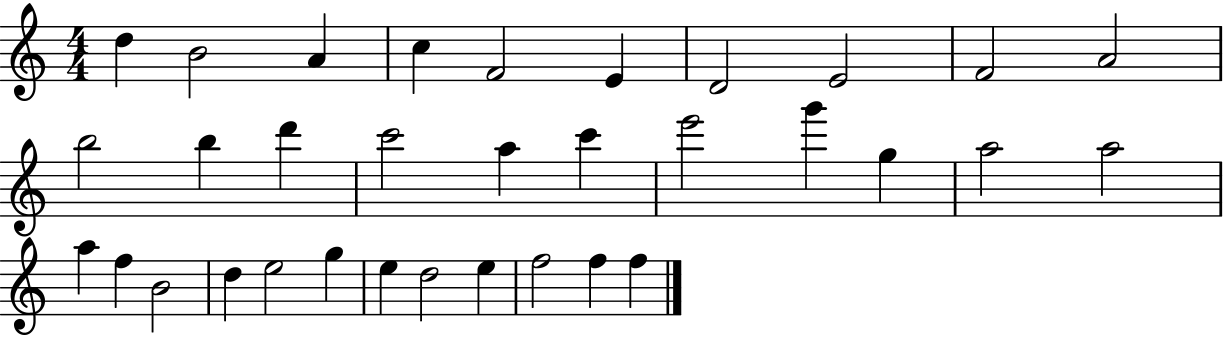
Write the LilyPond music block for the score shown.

{
  \clef treble
  \numericTimeSignature
  \time 4/4
  \key c \major
  d''4 b'2 a'4 | c''4 f'2 e'4 | d'2 e'2 | f'2 a'2 | \break b''2 b''4 d'''4 | c'''2 a''4 c'''4 | e'''2 g'''4 g''4 | a''2 a''2 | \break a''4 f''4 b'2 | d''4 e''2 g''4 | e''4 d''2 e''4 | f''2 f''4 f''4 | \break \bar "|."
}